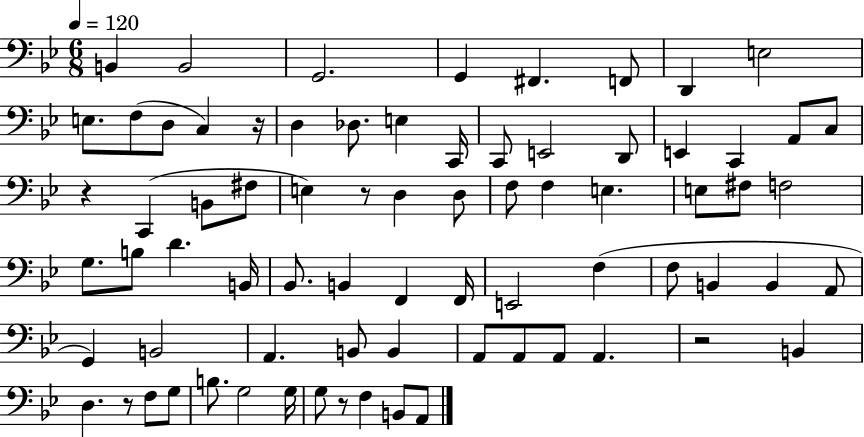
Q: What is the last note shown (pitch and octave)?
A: A2